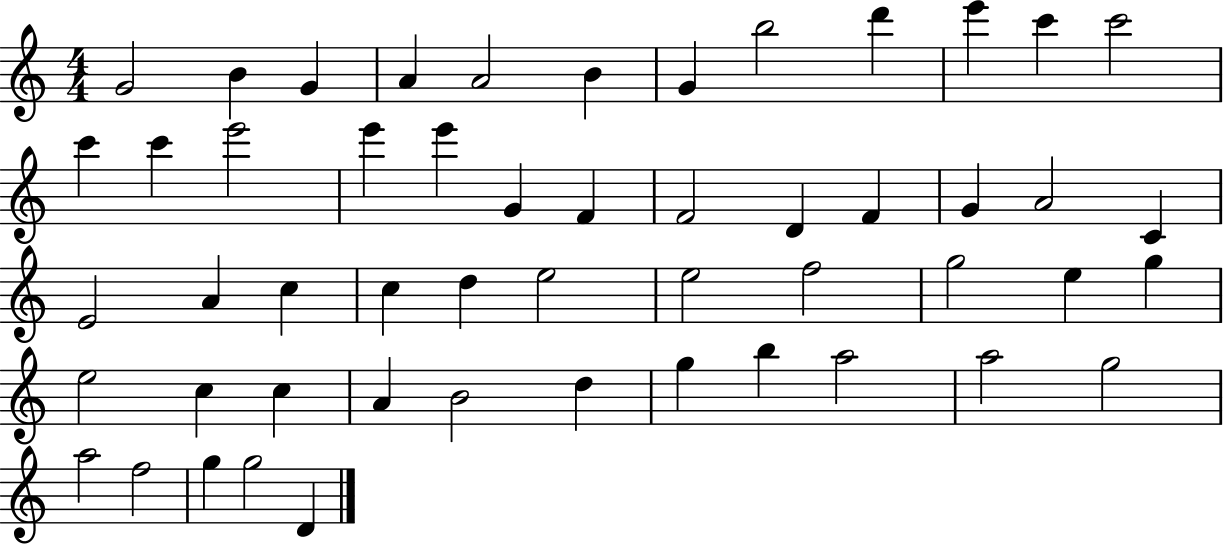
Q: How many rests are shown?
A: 0